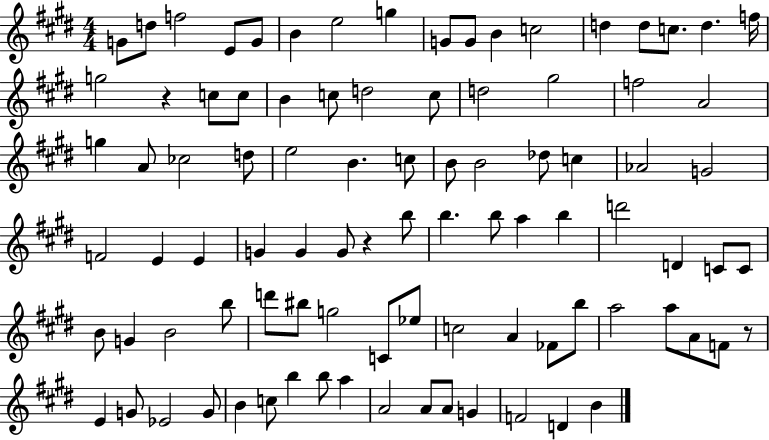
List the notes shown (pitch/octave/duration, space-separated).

G4/e D5/e F5/h E4/e G4/e B4/q E5/h G5/q G4/e G4/e B4/q C5/h D5/q D5/e C5/e. D5/q. F5/s G5/h R/q C5/e C5/e B4/q C5/e D5/h C5/e D5/h G#5/h F5/h A4/h G5/q A4/e Cb5/h D5/e E5/h B4/q. C5/e B4/e B4/h Db5/e C5/q Ab4/h G4/h F4/h E4/q E4/q G4/q G4/q G4/e R/q B5/e B5/q. B5/e A5/q B5/q D6/h D4/q C4/e C4/e B4/e G4/q B4/h B5/e D6/e B#5/e G5/h C4/e Eb5/e C5/h A4/q Fb4/e B5/e A5/h A5/e A4/e F4/e R/e E4/q G4/e Eb4/h G4/e B4/q C5/e B5/q B5/e A5/q A4/h A4/e A4/e G4/q F4/h D4/q B4/q